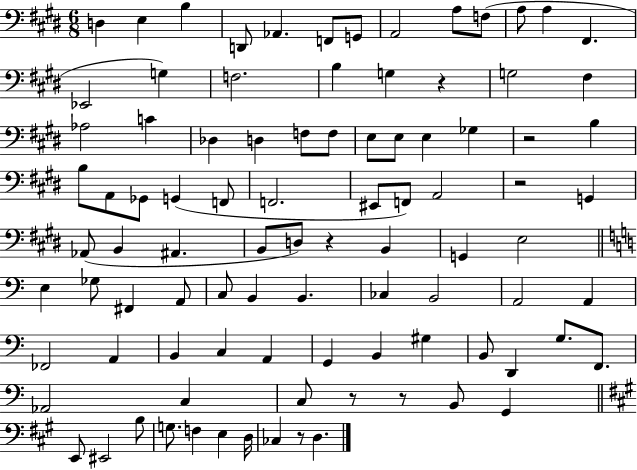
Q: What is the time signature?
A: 6/8